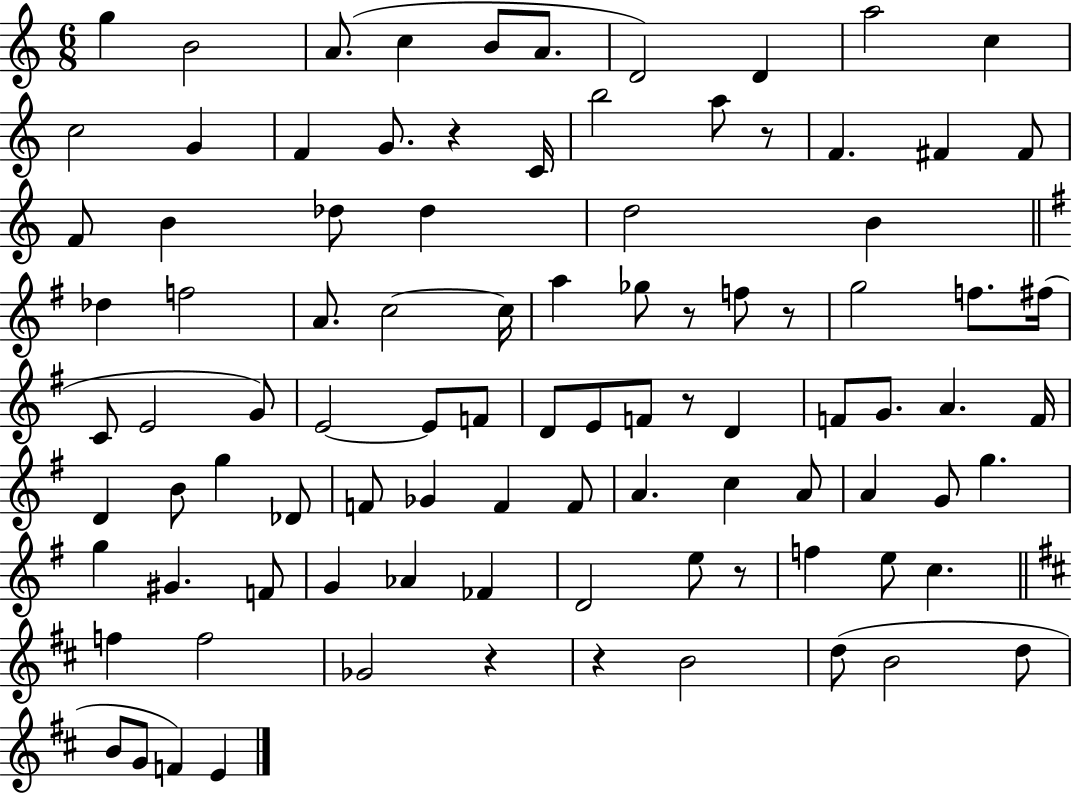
G5/q B4/h A4/e. C5/q B4/e A4/e. D4/h D4/q A5/h C5/q C5/h G4/q F4/q G4/e. R/q C4/s B5/h A5/e R/e F4/q. F#4/q F#4/e F4/e B4/q Db5/e Db5/q D5/h B4/q Db5/q F5/h A4/e. C5/h C5/s A5/q Gb5/e R/e F5/e R/e G5/h F5/e. F#5/s C4/e E4/h G4/e E4/h E4/e F4/e D4/e E4/e F4/e R/e D4/q F4/e G4/e. A4/q. F4/s D4/q B4/e G5/q Db4/e F4/e Gb4/q F4/q F4/e A4/q. C5/q A4/e A4/q G4/e G5/q. G5/q G#4/q. F4/e G4/q Ab4/q Fb4/q D4/h E5/e R/e F5/q E5/e C5/q. F5/q F5/h Gb4/h R/q R/q B4/h D5/e B4/h D5/e B4/e G4/e F4/q E4/q